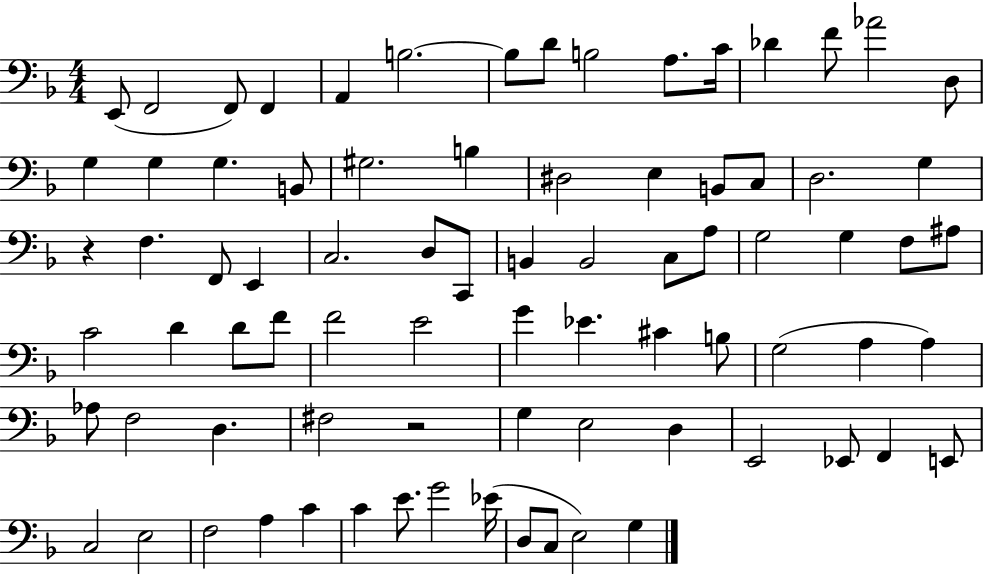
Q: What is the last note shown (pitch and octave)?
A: G3